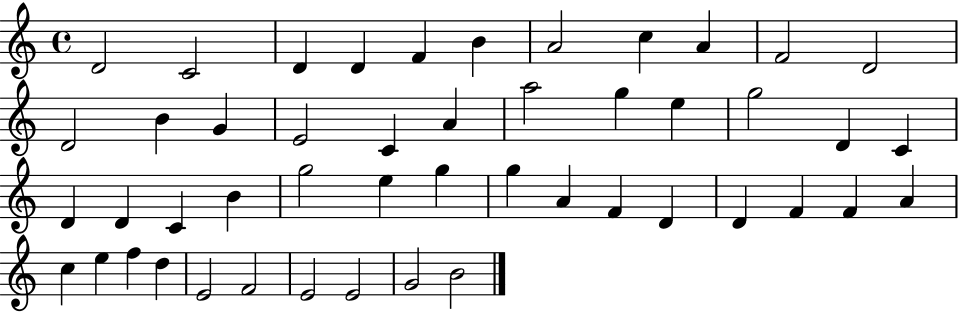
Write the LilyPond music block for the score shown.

{
  \clef treble
  \time 4/4
  \defaultTimeSignature
  \key c \major
  d'2 c'2 | d'4 d'4 f'4 b'4 | a'2 c''4 a'4 | f'2 d'2 | \break d'2 b'4 g'4 | e'2 c'4 a'4 | a''2 g''4 e''4 | g''2 d'4 c'4 | \break d'4 d'4 c'4 b'4 | g''2 e''4 g''4 | g''4 a'4 f'4 d'4 | d'4 f'4 f'4 a'4 | \break c''4 e''4 f''4 d''4 | e'2 f'2 | e'2 e'2 | g'2 b'2 | \break \bar "|."
}